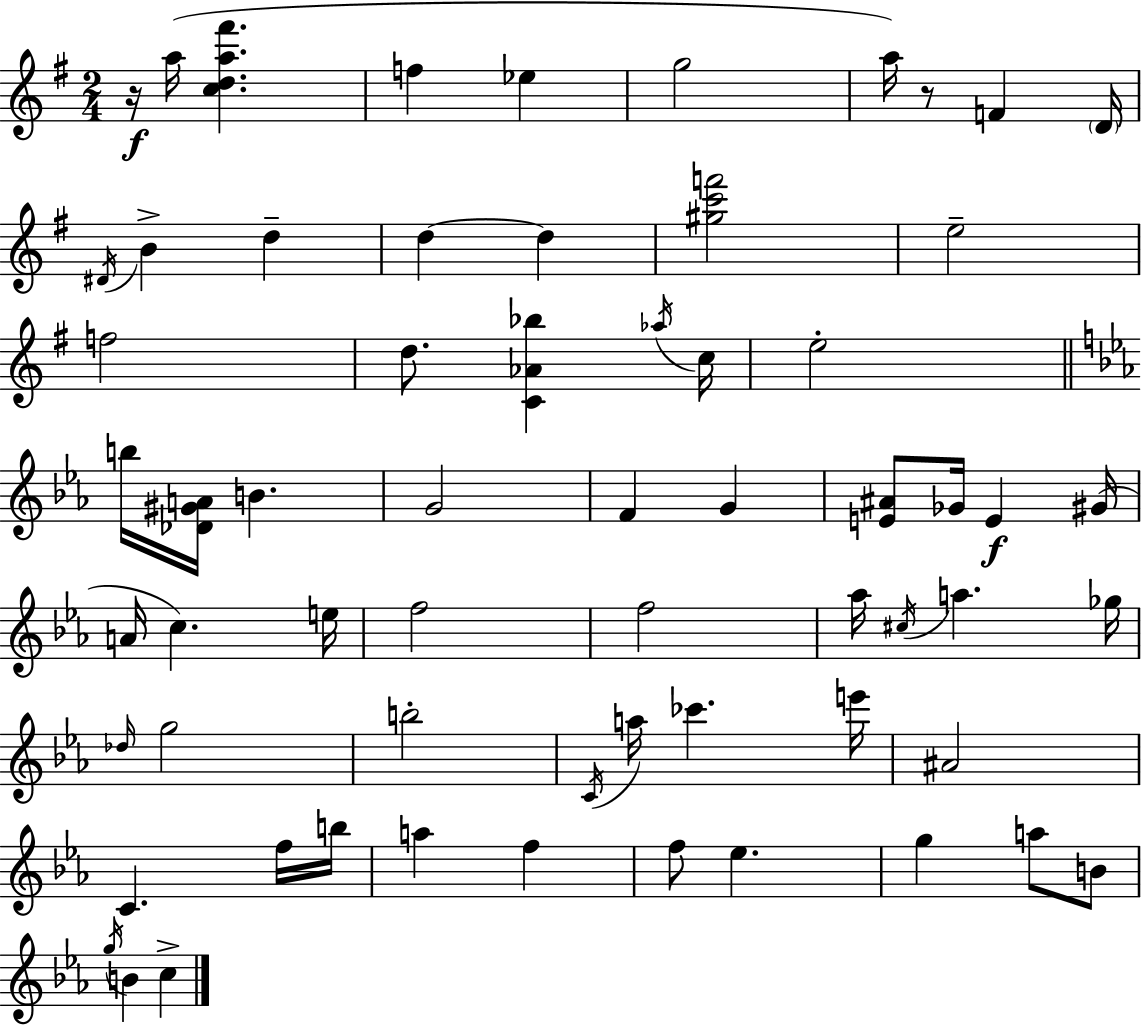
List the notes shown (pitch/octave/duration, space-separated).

R/s A5/s [C5,D5,A5,F#6]/q. F5/q Eb5/q G5/h A5/s R/e F4/q D4/s {D#4/s} B4/q D5/q D5/q D5/q [G#5,C6,F6]/h E5/h F5/h D5/e. [C4,Ab4,Bb5]/q {Ab5/s} C5/s E5/h B5/s [Db4,G#4,A4]/s B4/q. G4/h F4/q G4/q [E4,A#4]/e Gb4/s E4/q G#4/s A4/s C5/q. E5/s F5/h F5/h Ab5/s {C#5/s} A5/q. Gb5/s {Db5/s} G5/h B5/h {C4/s} A5/s Cb6/q. E6/s A#4/h C4/q. F5/s B5/s A5/q F5/q F5/e Eb5/q. G5/q A5/e B4/e {G5/s} B4/q C5/q